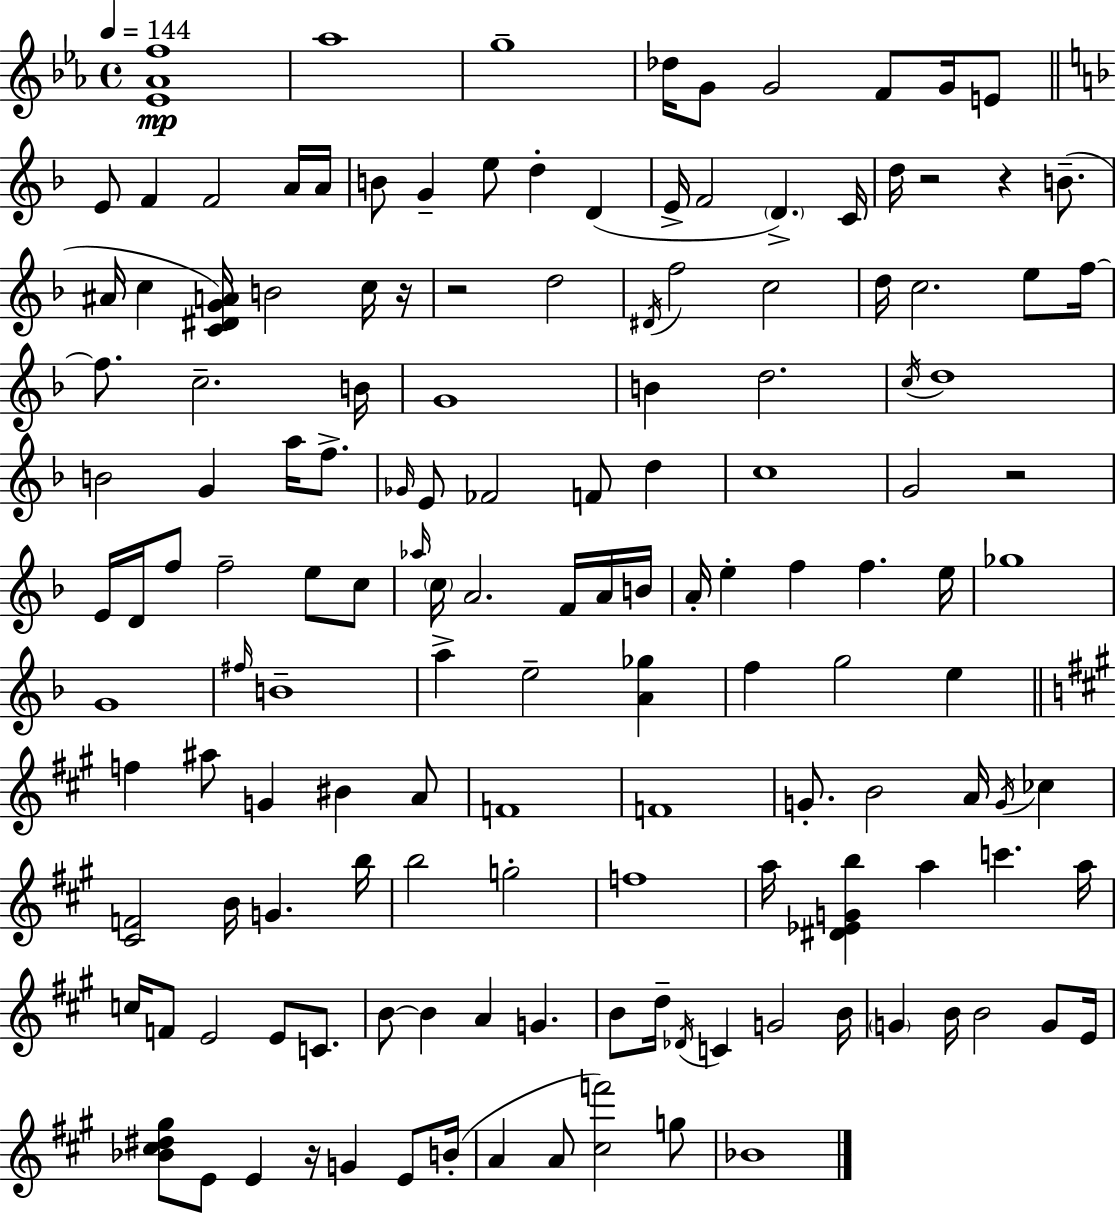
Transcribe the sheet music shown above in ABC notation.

X:1
T:
M:C
L:1/8
Q:1/4=144
K:Cm
!mp![EAf]8 | a8 | !tenuto!g8 | _d/2 G G4 F G/2 =E ||
K:F
E F2 F4 A/2 A/2 | =B !tenuto!G2 e .d2 (D2 | !accent!E/2 F4 !accent!D3) C/2 | d/2 z4 z2 (!tenuto!=B3/2 |
^A/2 c2 [C^DG=A]/2) =B4 c/2 z/2 | z4 d4 | {/^D/2} f4 c4 | d/2 c6 e f/2- |
f3/2 !tenuto!c6 =B/2 | G8 | =B2 d6 | {/c/2} d8 |
=B4 G2 a/2 !accent!f3/2 | {_G/2} E _F4 =F d2 | c8 | G4 z4 |
E/2 D/2 f !tenuto!f4 e c | {_a/2} c/2 =A6 F/2 =A/2 =B/2 | .A/2 .e2 f2 f3 e/2 | _g8 |
G8 | {^f/2} !tenuto!=B8 | !accent!a2 !tenuto!e4 [A_g]2 | f2 g4 e2 ||
K:A
=f2 ^a =G2 ^B2 =A | =F8 | =F8 | .=G3/2 B4 A/2 {/=G/2} _c2 |
[C=F]4 B/2 =G3 b/2 | b4 .=g4 | =f8 | a/2 [^D_E=Gb]2 a2 =c'3 a/2 |
=c/2 =F E4 E =C3/2 | B- B2 A2 =G3 | B !tenuto!d/2 {/_D/2} =C2 =G4 B/2 | =G2 B/2 B4 =G E/2 |
[_Bc^dg] E E2 z/2 =G2 E (.=B/2 | A2 A [c=f']4) =g | _B8 |]